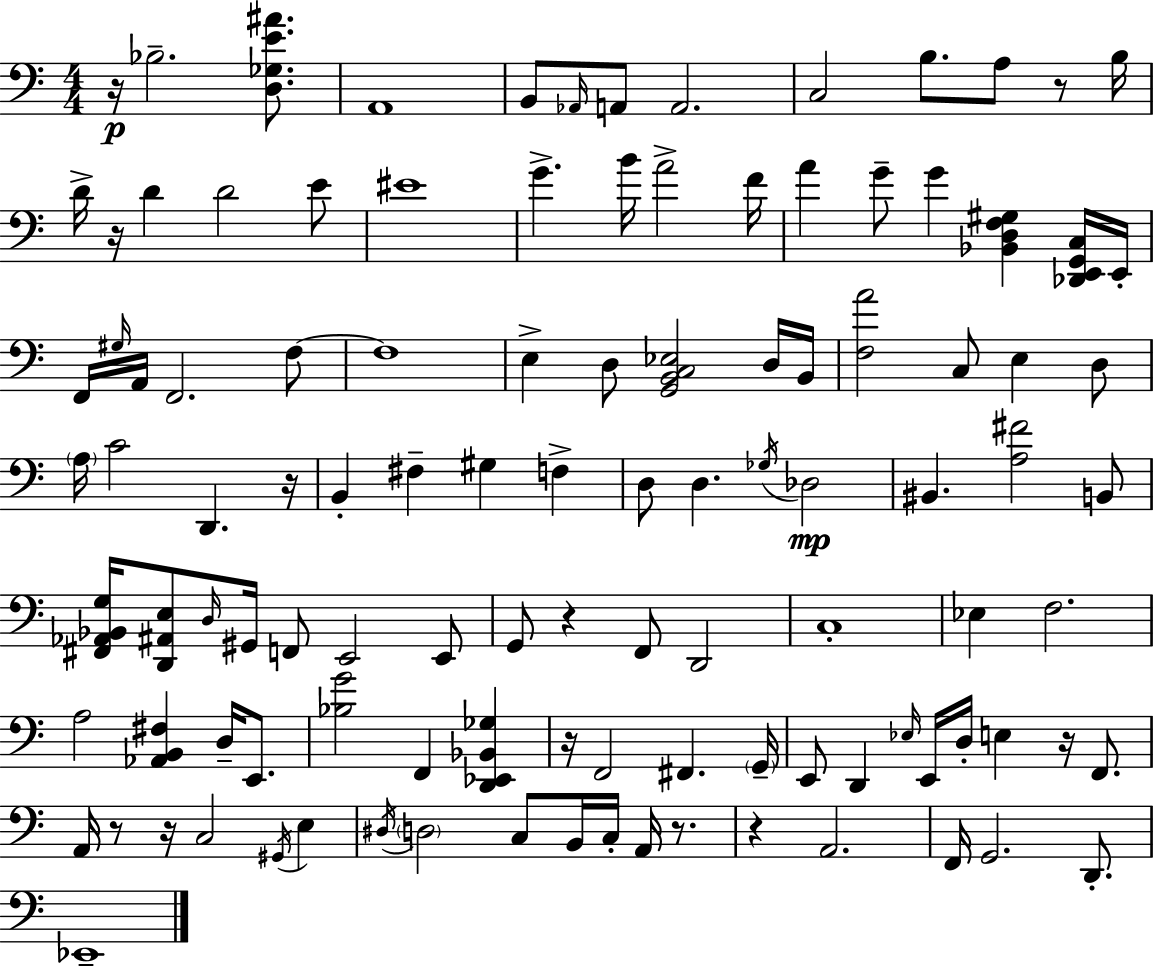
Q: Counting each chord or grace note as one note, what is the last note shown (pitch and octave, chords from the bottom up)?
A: Eb2